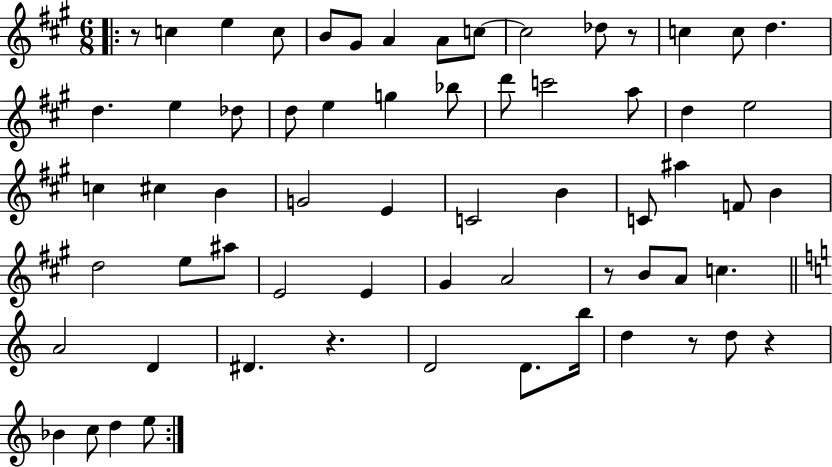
X:1
T:
M:6/8
L:1/8
K:A
|: z =c2 e2 =c | B G A2 A =c- | =c4 _d z | =c2 =c d3 |
d3 e2 _d | d e2 =g2 _b | d' =c'4 a | d2 e4 |
=c2 ^c2 B2 | =G4 E2 | =C4 B2 | =C ^a2 =F B2 |
d4 e ^a | E4 E2 | G2 A4 | z B A =c3 ||
K:Am
A4 D2 | ^D3 z3 | D4 D3/2 b/2 | d2 z d z2 |
_B2 c d2 e :|